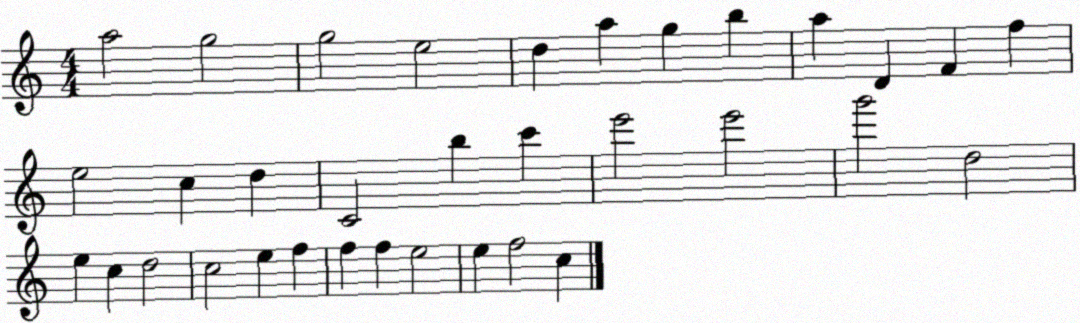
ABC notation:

X:1
T:
M:4/4
L:1/8
K:C
a4 g4 | g4 e4 | d2 a2 g2 b2 | a2 D2 F2 f2 |
e4 c2 d2 | C4 b2 c'2 | e'4 e'4 | g'4 d4 |
e2 c2 d4 | c4 e2 f2 | f2 f2 e4 | e2 f4 c2 |]